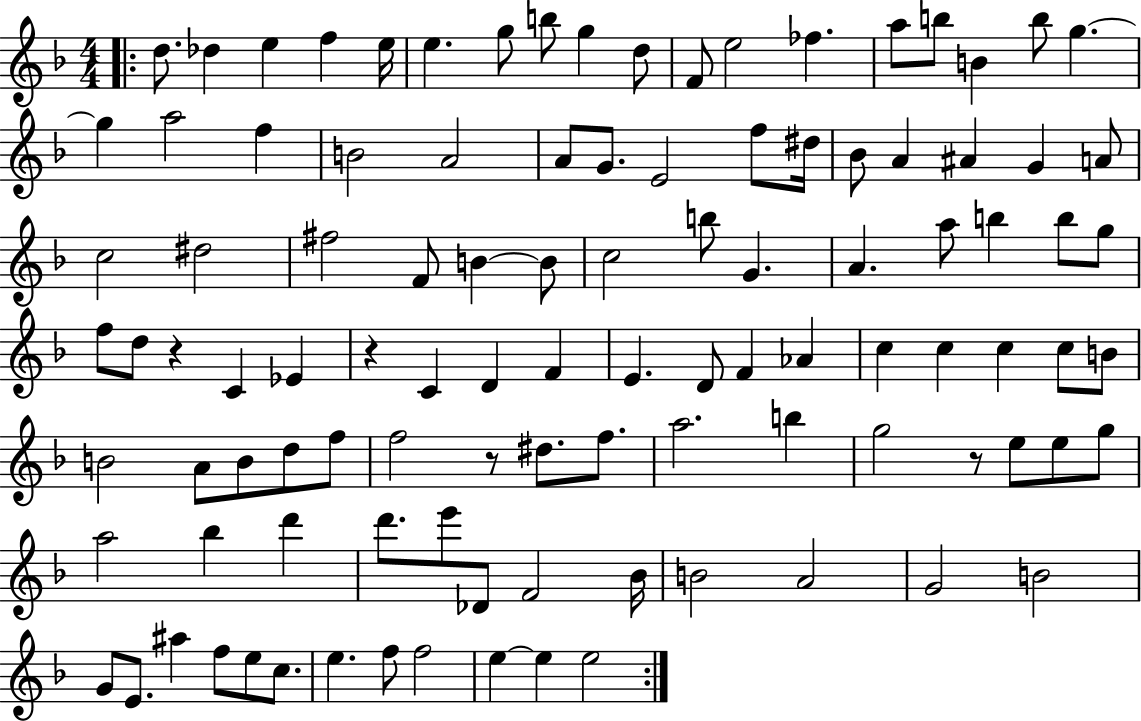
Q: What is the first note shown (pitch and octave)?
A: D5